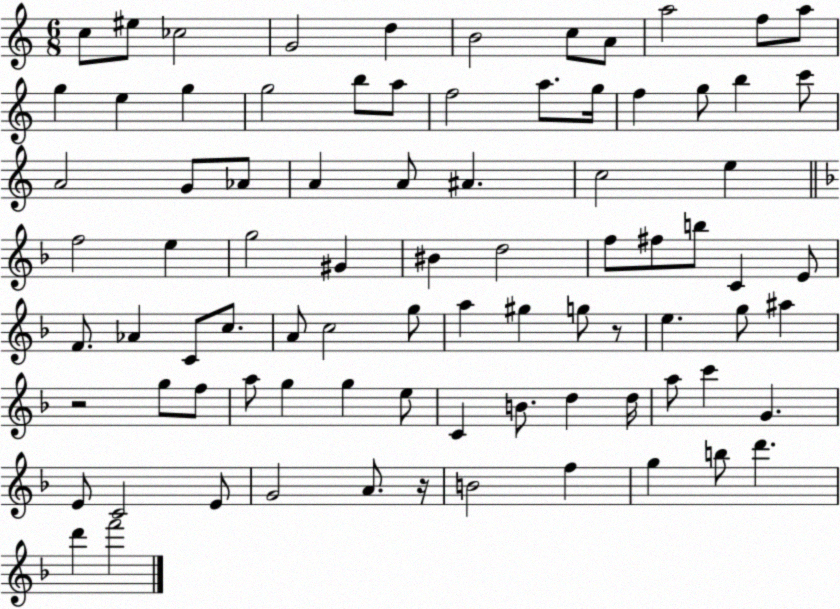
X:1
T:
M:6/8
L:1/8
K:C
c ^e _c4 | G4 d2 | B4 c A | a4 f a |
g2 e2 g2 | g4 b a | f4 a3/2 g/2 | f2 g b2 c' |
A4 G _A | A2 A ^A3 | c4 e2 ||
K:F
f4 e2 | g4 ^G2 | ^B2 d4 | f ^f =b C2 E |
F3/2 _A2 C c3/2 | A c4 g | a2 ^g2 =g z | e3 g ^a2 |
z4 g f | a g2 g2 e | C2 =B3/2 d2 d/2 | a c'2 G3 |
E C4 E | G4 A3/2 z/2 | =B4 f2 | g2 =b d'3 |
d'2 f'4 |]